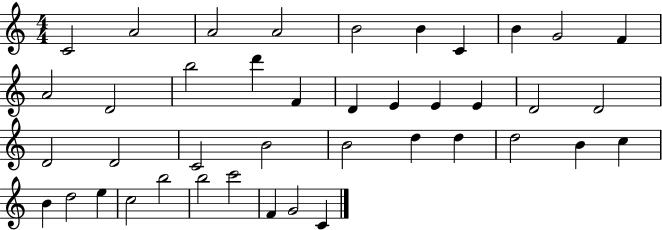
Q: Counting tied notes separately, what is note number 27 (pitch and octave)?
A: D5